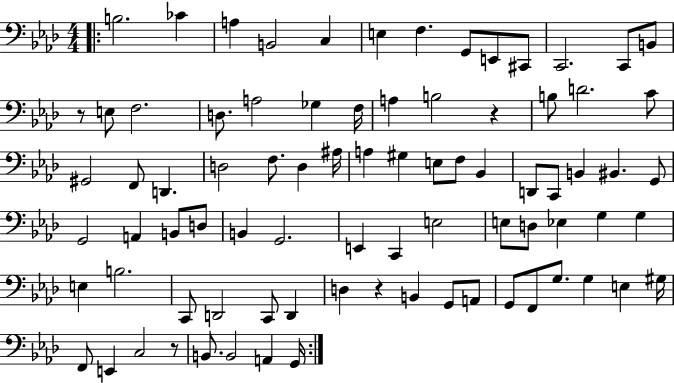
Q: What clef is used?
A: bass